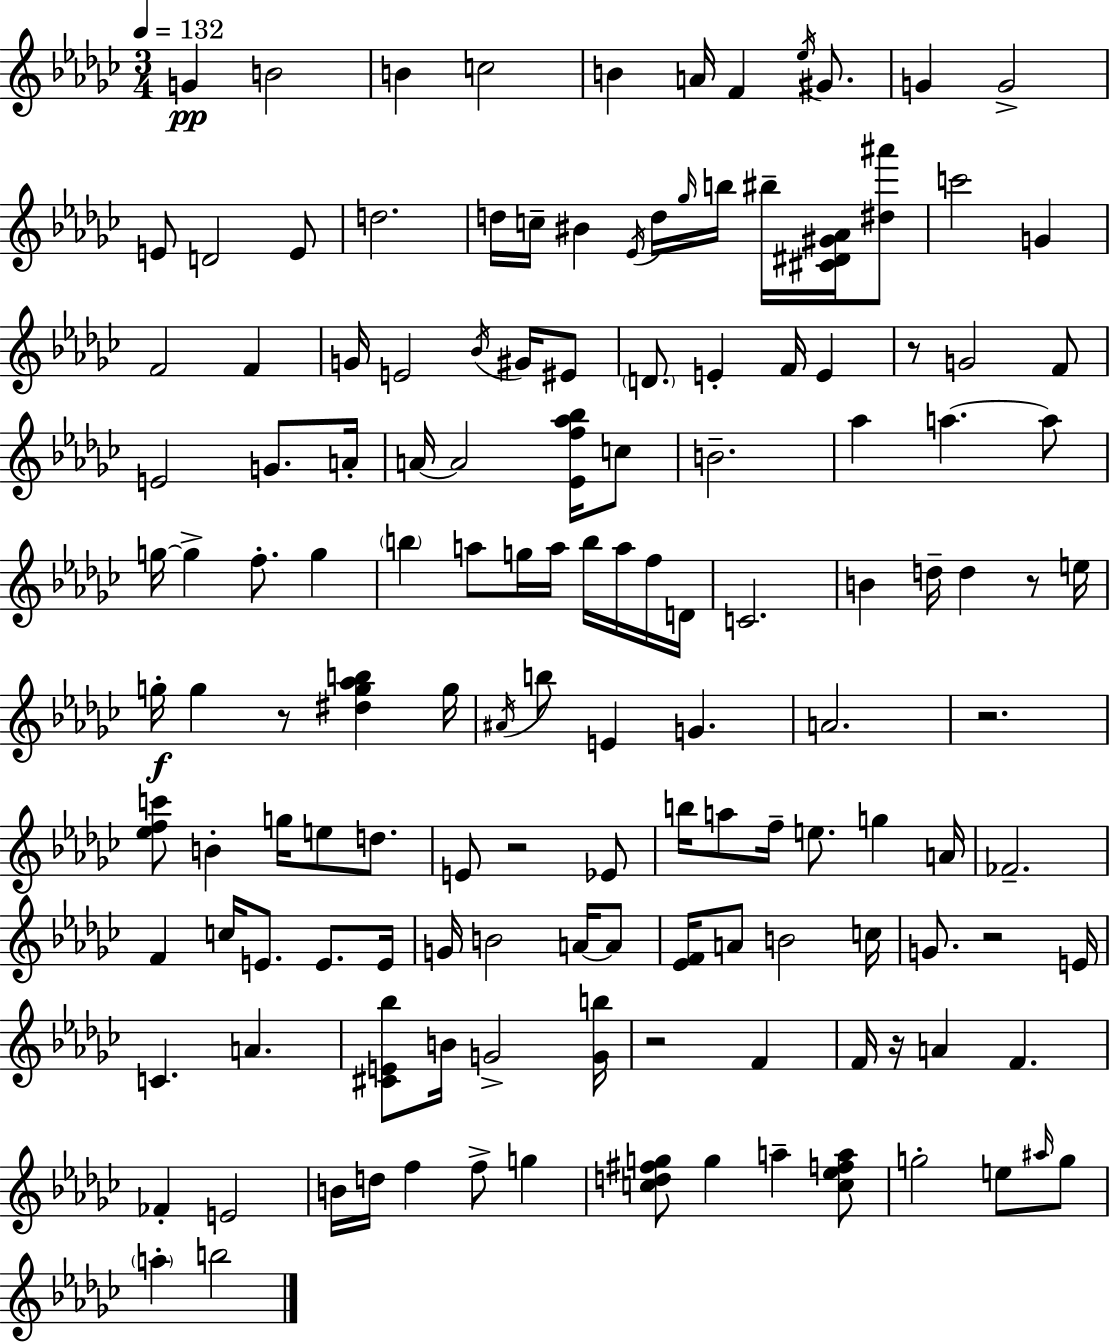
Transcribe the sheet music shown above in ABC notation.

X:1
T:
M:3/4
L:1/8
Q:1/4=132
K:Ebm
!pp!=G2 =B4 | =B2 =c4 | =B2 =A/2 F2 {/e/2} ^G3/2 | =G2 !accent!=G4 |
=E =D4 =E | =d6 | =d/2 !tenuto!=c/2 ^B2 {/E/2} =d/2 {g/2} =b/2 !tenuto!^b/2 [^C^D^GA]/2 [^d^a'] | =c'4 =G2 |
F4 F2 | =G/2 =E4 {/B/2} ^G/2 ^E | =D3/2 .=E2 F/2 =E2 | z =G4 F |
=E4 =G3/2 .=A/2 | =A/2- =A4 [Ef_ab]/2 =c | !tenuto!=B6 | a2 =a3- =a |
=g/2- !accent!=g2 .f3/2 =g2 | =b2 =a =g/2 =a/2 =b/2 =a/2 f/2 =D/2 | =C6 | =B2 !tenuto!=d/2 =d2 z =e/2 |
!f!.=g/2 =g2 z [^d=ga=b]2 =g/2 | {/^A/2} =b =E2 =G3 | =A6 | z6 |
[ef=c'] .=B2 =g/2 =e =d3/2 | =E z4 _E | =b/2 =a !tenuto!f/2 =e3/2 =g2 =A/2 | !tenuto!_F6 |
F2 =c/2 =E3/2 =E3/2 =E/2 | =G/2 =B4 =A/2- =A | [EF]/2 =A =B4 =c/2 | =G3/2 z4 =E/2 |
=C3 =A3 | [^C=Eb] =B/2 !accent!=G4 [=G=b]/2 | z4 F2 | F/2 z/2 =A2 F3 |
._F2 =E4 | =B/2 =d/2 f2 !accent!f =g2 | [=c=d^f=g] =g2 !tenuto!=a2 [=ce=f=a] | .=g4 =e {^a/2} =g |
.=a2 =b4 |]